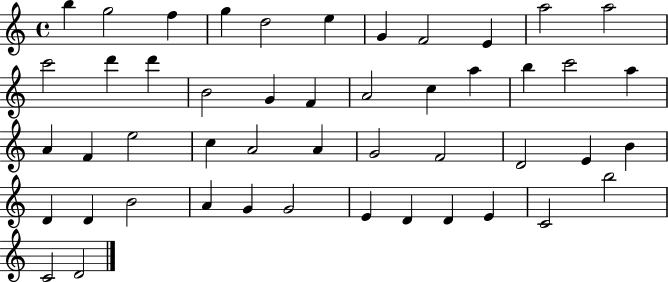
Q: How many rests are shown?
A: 0